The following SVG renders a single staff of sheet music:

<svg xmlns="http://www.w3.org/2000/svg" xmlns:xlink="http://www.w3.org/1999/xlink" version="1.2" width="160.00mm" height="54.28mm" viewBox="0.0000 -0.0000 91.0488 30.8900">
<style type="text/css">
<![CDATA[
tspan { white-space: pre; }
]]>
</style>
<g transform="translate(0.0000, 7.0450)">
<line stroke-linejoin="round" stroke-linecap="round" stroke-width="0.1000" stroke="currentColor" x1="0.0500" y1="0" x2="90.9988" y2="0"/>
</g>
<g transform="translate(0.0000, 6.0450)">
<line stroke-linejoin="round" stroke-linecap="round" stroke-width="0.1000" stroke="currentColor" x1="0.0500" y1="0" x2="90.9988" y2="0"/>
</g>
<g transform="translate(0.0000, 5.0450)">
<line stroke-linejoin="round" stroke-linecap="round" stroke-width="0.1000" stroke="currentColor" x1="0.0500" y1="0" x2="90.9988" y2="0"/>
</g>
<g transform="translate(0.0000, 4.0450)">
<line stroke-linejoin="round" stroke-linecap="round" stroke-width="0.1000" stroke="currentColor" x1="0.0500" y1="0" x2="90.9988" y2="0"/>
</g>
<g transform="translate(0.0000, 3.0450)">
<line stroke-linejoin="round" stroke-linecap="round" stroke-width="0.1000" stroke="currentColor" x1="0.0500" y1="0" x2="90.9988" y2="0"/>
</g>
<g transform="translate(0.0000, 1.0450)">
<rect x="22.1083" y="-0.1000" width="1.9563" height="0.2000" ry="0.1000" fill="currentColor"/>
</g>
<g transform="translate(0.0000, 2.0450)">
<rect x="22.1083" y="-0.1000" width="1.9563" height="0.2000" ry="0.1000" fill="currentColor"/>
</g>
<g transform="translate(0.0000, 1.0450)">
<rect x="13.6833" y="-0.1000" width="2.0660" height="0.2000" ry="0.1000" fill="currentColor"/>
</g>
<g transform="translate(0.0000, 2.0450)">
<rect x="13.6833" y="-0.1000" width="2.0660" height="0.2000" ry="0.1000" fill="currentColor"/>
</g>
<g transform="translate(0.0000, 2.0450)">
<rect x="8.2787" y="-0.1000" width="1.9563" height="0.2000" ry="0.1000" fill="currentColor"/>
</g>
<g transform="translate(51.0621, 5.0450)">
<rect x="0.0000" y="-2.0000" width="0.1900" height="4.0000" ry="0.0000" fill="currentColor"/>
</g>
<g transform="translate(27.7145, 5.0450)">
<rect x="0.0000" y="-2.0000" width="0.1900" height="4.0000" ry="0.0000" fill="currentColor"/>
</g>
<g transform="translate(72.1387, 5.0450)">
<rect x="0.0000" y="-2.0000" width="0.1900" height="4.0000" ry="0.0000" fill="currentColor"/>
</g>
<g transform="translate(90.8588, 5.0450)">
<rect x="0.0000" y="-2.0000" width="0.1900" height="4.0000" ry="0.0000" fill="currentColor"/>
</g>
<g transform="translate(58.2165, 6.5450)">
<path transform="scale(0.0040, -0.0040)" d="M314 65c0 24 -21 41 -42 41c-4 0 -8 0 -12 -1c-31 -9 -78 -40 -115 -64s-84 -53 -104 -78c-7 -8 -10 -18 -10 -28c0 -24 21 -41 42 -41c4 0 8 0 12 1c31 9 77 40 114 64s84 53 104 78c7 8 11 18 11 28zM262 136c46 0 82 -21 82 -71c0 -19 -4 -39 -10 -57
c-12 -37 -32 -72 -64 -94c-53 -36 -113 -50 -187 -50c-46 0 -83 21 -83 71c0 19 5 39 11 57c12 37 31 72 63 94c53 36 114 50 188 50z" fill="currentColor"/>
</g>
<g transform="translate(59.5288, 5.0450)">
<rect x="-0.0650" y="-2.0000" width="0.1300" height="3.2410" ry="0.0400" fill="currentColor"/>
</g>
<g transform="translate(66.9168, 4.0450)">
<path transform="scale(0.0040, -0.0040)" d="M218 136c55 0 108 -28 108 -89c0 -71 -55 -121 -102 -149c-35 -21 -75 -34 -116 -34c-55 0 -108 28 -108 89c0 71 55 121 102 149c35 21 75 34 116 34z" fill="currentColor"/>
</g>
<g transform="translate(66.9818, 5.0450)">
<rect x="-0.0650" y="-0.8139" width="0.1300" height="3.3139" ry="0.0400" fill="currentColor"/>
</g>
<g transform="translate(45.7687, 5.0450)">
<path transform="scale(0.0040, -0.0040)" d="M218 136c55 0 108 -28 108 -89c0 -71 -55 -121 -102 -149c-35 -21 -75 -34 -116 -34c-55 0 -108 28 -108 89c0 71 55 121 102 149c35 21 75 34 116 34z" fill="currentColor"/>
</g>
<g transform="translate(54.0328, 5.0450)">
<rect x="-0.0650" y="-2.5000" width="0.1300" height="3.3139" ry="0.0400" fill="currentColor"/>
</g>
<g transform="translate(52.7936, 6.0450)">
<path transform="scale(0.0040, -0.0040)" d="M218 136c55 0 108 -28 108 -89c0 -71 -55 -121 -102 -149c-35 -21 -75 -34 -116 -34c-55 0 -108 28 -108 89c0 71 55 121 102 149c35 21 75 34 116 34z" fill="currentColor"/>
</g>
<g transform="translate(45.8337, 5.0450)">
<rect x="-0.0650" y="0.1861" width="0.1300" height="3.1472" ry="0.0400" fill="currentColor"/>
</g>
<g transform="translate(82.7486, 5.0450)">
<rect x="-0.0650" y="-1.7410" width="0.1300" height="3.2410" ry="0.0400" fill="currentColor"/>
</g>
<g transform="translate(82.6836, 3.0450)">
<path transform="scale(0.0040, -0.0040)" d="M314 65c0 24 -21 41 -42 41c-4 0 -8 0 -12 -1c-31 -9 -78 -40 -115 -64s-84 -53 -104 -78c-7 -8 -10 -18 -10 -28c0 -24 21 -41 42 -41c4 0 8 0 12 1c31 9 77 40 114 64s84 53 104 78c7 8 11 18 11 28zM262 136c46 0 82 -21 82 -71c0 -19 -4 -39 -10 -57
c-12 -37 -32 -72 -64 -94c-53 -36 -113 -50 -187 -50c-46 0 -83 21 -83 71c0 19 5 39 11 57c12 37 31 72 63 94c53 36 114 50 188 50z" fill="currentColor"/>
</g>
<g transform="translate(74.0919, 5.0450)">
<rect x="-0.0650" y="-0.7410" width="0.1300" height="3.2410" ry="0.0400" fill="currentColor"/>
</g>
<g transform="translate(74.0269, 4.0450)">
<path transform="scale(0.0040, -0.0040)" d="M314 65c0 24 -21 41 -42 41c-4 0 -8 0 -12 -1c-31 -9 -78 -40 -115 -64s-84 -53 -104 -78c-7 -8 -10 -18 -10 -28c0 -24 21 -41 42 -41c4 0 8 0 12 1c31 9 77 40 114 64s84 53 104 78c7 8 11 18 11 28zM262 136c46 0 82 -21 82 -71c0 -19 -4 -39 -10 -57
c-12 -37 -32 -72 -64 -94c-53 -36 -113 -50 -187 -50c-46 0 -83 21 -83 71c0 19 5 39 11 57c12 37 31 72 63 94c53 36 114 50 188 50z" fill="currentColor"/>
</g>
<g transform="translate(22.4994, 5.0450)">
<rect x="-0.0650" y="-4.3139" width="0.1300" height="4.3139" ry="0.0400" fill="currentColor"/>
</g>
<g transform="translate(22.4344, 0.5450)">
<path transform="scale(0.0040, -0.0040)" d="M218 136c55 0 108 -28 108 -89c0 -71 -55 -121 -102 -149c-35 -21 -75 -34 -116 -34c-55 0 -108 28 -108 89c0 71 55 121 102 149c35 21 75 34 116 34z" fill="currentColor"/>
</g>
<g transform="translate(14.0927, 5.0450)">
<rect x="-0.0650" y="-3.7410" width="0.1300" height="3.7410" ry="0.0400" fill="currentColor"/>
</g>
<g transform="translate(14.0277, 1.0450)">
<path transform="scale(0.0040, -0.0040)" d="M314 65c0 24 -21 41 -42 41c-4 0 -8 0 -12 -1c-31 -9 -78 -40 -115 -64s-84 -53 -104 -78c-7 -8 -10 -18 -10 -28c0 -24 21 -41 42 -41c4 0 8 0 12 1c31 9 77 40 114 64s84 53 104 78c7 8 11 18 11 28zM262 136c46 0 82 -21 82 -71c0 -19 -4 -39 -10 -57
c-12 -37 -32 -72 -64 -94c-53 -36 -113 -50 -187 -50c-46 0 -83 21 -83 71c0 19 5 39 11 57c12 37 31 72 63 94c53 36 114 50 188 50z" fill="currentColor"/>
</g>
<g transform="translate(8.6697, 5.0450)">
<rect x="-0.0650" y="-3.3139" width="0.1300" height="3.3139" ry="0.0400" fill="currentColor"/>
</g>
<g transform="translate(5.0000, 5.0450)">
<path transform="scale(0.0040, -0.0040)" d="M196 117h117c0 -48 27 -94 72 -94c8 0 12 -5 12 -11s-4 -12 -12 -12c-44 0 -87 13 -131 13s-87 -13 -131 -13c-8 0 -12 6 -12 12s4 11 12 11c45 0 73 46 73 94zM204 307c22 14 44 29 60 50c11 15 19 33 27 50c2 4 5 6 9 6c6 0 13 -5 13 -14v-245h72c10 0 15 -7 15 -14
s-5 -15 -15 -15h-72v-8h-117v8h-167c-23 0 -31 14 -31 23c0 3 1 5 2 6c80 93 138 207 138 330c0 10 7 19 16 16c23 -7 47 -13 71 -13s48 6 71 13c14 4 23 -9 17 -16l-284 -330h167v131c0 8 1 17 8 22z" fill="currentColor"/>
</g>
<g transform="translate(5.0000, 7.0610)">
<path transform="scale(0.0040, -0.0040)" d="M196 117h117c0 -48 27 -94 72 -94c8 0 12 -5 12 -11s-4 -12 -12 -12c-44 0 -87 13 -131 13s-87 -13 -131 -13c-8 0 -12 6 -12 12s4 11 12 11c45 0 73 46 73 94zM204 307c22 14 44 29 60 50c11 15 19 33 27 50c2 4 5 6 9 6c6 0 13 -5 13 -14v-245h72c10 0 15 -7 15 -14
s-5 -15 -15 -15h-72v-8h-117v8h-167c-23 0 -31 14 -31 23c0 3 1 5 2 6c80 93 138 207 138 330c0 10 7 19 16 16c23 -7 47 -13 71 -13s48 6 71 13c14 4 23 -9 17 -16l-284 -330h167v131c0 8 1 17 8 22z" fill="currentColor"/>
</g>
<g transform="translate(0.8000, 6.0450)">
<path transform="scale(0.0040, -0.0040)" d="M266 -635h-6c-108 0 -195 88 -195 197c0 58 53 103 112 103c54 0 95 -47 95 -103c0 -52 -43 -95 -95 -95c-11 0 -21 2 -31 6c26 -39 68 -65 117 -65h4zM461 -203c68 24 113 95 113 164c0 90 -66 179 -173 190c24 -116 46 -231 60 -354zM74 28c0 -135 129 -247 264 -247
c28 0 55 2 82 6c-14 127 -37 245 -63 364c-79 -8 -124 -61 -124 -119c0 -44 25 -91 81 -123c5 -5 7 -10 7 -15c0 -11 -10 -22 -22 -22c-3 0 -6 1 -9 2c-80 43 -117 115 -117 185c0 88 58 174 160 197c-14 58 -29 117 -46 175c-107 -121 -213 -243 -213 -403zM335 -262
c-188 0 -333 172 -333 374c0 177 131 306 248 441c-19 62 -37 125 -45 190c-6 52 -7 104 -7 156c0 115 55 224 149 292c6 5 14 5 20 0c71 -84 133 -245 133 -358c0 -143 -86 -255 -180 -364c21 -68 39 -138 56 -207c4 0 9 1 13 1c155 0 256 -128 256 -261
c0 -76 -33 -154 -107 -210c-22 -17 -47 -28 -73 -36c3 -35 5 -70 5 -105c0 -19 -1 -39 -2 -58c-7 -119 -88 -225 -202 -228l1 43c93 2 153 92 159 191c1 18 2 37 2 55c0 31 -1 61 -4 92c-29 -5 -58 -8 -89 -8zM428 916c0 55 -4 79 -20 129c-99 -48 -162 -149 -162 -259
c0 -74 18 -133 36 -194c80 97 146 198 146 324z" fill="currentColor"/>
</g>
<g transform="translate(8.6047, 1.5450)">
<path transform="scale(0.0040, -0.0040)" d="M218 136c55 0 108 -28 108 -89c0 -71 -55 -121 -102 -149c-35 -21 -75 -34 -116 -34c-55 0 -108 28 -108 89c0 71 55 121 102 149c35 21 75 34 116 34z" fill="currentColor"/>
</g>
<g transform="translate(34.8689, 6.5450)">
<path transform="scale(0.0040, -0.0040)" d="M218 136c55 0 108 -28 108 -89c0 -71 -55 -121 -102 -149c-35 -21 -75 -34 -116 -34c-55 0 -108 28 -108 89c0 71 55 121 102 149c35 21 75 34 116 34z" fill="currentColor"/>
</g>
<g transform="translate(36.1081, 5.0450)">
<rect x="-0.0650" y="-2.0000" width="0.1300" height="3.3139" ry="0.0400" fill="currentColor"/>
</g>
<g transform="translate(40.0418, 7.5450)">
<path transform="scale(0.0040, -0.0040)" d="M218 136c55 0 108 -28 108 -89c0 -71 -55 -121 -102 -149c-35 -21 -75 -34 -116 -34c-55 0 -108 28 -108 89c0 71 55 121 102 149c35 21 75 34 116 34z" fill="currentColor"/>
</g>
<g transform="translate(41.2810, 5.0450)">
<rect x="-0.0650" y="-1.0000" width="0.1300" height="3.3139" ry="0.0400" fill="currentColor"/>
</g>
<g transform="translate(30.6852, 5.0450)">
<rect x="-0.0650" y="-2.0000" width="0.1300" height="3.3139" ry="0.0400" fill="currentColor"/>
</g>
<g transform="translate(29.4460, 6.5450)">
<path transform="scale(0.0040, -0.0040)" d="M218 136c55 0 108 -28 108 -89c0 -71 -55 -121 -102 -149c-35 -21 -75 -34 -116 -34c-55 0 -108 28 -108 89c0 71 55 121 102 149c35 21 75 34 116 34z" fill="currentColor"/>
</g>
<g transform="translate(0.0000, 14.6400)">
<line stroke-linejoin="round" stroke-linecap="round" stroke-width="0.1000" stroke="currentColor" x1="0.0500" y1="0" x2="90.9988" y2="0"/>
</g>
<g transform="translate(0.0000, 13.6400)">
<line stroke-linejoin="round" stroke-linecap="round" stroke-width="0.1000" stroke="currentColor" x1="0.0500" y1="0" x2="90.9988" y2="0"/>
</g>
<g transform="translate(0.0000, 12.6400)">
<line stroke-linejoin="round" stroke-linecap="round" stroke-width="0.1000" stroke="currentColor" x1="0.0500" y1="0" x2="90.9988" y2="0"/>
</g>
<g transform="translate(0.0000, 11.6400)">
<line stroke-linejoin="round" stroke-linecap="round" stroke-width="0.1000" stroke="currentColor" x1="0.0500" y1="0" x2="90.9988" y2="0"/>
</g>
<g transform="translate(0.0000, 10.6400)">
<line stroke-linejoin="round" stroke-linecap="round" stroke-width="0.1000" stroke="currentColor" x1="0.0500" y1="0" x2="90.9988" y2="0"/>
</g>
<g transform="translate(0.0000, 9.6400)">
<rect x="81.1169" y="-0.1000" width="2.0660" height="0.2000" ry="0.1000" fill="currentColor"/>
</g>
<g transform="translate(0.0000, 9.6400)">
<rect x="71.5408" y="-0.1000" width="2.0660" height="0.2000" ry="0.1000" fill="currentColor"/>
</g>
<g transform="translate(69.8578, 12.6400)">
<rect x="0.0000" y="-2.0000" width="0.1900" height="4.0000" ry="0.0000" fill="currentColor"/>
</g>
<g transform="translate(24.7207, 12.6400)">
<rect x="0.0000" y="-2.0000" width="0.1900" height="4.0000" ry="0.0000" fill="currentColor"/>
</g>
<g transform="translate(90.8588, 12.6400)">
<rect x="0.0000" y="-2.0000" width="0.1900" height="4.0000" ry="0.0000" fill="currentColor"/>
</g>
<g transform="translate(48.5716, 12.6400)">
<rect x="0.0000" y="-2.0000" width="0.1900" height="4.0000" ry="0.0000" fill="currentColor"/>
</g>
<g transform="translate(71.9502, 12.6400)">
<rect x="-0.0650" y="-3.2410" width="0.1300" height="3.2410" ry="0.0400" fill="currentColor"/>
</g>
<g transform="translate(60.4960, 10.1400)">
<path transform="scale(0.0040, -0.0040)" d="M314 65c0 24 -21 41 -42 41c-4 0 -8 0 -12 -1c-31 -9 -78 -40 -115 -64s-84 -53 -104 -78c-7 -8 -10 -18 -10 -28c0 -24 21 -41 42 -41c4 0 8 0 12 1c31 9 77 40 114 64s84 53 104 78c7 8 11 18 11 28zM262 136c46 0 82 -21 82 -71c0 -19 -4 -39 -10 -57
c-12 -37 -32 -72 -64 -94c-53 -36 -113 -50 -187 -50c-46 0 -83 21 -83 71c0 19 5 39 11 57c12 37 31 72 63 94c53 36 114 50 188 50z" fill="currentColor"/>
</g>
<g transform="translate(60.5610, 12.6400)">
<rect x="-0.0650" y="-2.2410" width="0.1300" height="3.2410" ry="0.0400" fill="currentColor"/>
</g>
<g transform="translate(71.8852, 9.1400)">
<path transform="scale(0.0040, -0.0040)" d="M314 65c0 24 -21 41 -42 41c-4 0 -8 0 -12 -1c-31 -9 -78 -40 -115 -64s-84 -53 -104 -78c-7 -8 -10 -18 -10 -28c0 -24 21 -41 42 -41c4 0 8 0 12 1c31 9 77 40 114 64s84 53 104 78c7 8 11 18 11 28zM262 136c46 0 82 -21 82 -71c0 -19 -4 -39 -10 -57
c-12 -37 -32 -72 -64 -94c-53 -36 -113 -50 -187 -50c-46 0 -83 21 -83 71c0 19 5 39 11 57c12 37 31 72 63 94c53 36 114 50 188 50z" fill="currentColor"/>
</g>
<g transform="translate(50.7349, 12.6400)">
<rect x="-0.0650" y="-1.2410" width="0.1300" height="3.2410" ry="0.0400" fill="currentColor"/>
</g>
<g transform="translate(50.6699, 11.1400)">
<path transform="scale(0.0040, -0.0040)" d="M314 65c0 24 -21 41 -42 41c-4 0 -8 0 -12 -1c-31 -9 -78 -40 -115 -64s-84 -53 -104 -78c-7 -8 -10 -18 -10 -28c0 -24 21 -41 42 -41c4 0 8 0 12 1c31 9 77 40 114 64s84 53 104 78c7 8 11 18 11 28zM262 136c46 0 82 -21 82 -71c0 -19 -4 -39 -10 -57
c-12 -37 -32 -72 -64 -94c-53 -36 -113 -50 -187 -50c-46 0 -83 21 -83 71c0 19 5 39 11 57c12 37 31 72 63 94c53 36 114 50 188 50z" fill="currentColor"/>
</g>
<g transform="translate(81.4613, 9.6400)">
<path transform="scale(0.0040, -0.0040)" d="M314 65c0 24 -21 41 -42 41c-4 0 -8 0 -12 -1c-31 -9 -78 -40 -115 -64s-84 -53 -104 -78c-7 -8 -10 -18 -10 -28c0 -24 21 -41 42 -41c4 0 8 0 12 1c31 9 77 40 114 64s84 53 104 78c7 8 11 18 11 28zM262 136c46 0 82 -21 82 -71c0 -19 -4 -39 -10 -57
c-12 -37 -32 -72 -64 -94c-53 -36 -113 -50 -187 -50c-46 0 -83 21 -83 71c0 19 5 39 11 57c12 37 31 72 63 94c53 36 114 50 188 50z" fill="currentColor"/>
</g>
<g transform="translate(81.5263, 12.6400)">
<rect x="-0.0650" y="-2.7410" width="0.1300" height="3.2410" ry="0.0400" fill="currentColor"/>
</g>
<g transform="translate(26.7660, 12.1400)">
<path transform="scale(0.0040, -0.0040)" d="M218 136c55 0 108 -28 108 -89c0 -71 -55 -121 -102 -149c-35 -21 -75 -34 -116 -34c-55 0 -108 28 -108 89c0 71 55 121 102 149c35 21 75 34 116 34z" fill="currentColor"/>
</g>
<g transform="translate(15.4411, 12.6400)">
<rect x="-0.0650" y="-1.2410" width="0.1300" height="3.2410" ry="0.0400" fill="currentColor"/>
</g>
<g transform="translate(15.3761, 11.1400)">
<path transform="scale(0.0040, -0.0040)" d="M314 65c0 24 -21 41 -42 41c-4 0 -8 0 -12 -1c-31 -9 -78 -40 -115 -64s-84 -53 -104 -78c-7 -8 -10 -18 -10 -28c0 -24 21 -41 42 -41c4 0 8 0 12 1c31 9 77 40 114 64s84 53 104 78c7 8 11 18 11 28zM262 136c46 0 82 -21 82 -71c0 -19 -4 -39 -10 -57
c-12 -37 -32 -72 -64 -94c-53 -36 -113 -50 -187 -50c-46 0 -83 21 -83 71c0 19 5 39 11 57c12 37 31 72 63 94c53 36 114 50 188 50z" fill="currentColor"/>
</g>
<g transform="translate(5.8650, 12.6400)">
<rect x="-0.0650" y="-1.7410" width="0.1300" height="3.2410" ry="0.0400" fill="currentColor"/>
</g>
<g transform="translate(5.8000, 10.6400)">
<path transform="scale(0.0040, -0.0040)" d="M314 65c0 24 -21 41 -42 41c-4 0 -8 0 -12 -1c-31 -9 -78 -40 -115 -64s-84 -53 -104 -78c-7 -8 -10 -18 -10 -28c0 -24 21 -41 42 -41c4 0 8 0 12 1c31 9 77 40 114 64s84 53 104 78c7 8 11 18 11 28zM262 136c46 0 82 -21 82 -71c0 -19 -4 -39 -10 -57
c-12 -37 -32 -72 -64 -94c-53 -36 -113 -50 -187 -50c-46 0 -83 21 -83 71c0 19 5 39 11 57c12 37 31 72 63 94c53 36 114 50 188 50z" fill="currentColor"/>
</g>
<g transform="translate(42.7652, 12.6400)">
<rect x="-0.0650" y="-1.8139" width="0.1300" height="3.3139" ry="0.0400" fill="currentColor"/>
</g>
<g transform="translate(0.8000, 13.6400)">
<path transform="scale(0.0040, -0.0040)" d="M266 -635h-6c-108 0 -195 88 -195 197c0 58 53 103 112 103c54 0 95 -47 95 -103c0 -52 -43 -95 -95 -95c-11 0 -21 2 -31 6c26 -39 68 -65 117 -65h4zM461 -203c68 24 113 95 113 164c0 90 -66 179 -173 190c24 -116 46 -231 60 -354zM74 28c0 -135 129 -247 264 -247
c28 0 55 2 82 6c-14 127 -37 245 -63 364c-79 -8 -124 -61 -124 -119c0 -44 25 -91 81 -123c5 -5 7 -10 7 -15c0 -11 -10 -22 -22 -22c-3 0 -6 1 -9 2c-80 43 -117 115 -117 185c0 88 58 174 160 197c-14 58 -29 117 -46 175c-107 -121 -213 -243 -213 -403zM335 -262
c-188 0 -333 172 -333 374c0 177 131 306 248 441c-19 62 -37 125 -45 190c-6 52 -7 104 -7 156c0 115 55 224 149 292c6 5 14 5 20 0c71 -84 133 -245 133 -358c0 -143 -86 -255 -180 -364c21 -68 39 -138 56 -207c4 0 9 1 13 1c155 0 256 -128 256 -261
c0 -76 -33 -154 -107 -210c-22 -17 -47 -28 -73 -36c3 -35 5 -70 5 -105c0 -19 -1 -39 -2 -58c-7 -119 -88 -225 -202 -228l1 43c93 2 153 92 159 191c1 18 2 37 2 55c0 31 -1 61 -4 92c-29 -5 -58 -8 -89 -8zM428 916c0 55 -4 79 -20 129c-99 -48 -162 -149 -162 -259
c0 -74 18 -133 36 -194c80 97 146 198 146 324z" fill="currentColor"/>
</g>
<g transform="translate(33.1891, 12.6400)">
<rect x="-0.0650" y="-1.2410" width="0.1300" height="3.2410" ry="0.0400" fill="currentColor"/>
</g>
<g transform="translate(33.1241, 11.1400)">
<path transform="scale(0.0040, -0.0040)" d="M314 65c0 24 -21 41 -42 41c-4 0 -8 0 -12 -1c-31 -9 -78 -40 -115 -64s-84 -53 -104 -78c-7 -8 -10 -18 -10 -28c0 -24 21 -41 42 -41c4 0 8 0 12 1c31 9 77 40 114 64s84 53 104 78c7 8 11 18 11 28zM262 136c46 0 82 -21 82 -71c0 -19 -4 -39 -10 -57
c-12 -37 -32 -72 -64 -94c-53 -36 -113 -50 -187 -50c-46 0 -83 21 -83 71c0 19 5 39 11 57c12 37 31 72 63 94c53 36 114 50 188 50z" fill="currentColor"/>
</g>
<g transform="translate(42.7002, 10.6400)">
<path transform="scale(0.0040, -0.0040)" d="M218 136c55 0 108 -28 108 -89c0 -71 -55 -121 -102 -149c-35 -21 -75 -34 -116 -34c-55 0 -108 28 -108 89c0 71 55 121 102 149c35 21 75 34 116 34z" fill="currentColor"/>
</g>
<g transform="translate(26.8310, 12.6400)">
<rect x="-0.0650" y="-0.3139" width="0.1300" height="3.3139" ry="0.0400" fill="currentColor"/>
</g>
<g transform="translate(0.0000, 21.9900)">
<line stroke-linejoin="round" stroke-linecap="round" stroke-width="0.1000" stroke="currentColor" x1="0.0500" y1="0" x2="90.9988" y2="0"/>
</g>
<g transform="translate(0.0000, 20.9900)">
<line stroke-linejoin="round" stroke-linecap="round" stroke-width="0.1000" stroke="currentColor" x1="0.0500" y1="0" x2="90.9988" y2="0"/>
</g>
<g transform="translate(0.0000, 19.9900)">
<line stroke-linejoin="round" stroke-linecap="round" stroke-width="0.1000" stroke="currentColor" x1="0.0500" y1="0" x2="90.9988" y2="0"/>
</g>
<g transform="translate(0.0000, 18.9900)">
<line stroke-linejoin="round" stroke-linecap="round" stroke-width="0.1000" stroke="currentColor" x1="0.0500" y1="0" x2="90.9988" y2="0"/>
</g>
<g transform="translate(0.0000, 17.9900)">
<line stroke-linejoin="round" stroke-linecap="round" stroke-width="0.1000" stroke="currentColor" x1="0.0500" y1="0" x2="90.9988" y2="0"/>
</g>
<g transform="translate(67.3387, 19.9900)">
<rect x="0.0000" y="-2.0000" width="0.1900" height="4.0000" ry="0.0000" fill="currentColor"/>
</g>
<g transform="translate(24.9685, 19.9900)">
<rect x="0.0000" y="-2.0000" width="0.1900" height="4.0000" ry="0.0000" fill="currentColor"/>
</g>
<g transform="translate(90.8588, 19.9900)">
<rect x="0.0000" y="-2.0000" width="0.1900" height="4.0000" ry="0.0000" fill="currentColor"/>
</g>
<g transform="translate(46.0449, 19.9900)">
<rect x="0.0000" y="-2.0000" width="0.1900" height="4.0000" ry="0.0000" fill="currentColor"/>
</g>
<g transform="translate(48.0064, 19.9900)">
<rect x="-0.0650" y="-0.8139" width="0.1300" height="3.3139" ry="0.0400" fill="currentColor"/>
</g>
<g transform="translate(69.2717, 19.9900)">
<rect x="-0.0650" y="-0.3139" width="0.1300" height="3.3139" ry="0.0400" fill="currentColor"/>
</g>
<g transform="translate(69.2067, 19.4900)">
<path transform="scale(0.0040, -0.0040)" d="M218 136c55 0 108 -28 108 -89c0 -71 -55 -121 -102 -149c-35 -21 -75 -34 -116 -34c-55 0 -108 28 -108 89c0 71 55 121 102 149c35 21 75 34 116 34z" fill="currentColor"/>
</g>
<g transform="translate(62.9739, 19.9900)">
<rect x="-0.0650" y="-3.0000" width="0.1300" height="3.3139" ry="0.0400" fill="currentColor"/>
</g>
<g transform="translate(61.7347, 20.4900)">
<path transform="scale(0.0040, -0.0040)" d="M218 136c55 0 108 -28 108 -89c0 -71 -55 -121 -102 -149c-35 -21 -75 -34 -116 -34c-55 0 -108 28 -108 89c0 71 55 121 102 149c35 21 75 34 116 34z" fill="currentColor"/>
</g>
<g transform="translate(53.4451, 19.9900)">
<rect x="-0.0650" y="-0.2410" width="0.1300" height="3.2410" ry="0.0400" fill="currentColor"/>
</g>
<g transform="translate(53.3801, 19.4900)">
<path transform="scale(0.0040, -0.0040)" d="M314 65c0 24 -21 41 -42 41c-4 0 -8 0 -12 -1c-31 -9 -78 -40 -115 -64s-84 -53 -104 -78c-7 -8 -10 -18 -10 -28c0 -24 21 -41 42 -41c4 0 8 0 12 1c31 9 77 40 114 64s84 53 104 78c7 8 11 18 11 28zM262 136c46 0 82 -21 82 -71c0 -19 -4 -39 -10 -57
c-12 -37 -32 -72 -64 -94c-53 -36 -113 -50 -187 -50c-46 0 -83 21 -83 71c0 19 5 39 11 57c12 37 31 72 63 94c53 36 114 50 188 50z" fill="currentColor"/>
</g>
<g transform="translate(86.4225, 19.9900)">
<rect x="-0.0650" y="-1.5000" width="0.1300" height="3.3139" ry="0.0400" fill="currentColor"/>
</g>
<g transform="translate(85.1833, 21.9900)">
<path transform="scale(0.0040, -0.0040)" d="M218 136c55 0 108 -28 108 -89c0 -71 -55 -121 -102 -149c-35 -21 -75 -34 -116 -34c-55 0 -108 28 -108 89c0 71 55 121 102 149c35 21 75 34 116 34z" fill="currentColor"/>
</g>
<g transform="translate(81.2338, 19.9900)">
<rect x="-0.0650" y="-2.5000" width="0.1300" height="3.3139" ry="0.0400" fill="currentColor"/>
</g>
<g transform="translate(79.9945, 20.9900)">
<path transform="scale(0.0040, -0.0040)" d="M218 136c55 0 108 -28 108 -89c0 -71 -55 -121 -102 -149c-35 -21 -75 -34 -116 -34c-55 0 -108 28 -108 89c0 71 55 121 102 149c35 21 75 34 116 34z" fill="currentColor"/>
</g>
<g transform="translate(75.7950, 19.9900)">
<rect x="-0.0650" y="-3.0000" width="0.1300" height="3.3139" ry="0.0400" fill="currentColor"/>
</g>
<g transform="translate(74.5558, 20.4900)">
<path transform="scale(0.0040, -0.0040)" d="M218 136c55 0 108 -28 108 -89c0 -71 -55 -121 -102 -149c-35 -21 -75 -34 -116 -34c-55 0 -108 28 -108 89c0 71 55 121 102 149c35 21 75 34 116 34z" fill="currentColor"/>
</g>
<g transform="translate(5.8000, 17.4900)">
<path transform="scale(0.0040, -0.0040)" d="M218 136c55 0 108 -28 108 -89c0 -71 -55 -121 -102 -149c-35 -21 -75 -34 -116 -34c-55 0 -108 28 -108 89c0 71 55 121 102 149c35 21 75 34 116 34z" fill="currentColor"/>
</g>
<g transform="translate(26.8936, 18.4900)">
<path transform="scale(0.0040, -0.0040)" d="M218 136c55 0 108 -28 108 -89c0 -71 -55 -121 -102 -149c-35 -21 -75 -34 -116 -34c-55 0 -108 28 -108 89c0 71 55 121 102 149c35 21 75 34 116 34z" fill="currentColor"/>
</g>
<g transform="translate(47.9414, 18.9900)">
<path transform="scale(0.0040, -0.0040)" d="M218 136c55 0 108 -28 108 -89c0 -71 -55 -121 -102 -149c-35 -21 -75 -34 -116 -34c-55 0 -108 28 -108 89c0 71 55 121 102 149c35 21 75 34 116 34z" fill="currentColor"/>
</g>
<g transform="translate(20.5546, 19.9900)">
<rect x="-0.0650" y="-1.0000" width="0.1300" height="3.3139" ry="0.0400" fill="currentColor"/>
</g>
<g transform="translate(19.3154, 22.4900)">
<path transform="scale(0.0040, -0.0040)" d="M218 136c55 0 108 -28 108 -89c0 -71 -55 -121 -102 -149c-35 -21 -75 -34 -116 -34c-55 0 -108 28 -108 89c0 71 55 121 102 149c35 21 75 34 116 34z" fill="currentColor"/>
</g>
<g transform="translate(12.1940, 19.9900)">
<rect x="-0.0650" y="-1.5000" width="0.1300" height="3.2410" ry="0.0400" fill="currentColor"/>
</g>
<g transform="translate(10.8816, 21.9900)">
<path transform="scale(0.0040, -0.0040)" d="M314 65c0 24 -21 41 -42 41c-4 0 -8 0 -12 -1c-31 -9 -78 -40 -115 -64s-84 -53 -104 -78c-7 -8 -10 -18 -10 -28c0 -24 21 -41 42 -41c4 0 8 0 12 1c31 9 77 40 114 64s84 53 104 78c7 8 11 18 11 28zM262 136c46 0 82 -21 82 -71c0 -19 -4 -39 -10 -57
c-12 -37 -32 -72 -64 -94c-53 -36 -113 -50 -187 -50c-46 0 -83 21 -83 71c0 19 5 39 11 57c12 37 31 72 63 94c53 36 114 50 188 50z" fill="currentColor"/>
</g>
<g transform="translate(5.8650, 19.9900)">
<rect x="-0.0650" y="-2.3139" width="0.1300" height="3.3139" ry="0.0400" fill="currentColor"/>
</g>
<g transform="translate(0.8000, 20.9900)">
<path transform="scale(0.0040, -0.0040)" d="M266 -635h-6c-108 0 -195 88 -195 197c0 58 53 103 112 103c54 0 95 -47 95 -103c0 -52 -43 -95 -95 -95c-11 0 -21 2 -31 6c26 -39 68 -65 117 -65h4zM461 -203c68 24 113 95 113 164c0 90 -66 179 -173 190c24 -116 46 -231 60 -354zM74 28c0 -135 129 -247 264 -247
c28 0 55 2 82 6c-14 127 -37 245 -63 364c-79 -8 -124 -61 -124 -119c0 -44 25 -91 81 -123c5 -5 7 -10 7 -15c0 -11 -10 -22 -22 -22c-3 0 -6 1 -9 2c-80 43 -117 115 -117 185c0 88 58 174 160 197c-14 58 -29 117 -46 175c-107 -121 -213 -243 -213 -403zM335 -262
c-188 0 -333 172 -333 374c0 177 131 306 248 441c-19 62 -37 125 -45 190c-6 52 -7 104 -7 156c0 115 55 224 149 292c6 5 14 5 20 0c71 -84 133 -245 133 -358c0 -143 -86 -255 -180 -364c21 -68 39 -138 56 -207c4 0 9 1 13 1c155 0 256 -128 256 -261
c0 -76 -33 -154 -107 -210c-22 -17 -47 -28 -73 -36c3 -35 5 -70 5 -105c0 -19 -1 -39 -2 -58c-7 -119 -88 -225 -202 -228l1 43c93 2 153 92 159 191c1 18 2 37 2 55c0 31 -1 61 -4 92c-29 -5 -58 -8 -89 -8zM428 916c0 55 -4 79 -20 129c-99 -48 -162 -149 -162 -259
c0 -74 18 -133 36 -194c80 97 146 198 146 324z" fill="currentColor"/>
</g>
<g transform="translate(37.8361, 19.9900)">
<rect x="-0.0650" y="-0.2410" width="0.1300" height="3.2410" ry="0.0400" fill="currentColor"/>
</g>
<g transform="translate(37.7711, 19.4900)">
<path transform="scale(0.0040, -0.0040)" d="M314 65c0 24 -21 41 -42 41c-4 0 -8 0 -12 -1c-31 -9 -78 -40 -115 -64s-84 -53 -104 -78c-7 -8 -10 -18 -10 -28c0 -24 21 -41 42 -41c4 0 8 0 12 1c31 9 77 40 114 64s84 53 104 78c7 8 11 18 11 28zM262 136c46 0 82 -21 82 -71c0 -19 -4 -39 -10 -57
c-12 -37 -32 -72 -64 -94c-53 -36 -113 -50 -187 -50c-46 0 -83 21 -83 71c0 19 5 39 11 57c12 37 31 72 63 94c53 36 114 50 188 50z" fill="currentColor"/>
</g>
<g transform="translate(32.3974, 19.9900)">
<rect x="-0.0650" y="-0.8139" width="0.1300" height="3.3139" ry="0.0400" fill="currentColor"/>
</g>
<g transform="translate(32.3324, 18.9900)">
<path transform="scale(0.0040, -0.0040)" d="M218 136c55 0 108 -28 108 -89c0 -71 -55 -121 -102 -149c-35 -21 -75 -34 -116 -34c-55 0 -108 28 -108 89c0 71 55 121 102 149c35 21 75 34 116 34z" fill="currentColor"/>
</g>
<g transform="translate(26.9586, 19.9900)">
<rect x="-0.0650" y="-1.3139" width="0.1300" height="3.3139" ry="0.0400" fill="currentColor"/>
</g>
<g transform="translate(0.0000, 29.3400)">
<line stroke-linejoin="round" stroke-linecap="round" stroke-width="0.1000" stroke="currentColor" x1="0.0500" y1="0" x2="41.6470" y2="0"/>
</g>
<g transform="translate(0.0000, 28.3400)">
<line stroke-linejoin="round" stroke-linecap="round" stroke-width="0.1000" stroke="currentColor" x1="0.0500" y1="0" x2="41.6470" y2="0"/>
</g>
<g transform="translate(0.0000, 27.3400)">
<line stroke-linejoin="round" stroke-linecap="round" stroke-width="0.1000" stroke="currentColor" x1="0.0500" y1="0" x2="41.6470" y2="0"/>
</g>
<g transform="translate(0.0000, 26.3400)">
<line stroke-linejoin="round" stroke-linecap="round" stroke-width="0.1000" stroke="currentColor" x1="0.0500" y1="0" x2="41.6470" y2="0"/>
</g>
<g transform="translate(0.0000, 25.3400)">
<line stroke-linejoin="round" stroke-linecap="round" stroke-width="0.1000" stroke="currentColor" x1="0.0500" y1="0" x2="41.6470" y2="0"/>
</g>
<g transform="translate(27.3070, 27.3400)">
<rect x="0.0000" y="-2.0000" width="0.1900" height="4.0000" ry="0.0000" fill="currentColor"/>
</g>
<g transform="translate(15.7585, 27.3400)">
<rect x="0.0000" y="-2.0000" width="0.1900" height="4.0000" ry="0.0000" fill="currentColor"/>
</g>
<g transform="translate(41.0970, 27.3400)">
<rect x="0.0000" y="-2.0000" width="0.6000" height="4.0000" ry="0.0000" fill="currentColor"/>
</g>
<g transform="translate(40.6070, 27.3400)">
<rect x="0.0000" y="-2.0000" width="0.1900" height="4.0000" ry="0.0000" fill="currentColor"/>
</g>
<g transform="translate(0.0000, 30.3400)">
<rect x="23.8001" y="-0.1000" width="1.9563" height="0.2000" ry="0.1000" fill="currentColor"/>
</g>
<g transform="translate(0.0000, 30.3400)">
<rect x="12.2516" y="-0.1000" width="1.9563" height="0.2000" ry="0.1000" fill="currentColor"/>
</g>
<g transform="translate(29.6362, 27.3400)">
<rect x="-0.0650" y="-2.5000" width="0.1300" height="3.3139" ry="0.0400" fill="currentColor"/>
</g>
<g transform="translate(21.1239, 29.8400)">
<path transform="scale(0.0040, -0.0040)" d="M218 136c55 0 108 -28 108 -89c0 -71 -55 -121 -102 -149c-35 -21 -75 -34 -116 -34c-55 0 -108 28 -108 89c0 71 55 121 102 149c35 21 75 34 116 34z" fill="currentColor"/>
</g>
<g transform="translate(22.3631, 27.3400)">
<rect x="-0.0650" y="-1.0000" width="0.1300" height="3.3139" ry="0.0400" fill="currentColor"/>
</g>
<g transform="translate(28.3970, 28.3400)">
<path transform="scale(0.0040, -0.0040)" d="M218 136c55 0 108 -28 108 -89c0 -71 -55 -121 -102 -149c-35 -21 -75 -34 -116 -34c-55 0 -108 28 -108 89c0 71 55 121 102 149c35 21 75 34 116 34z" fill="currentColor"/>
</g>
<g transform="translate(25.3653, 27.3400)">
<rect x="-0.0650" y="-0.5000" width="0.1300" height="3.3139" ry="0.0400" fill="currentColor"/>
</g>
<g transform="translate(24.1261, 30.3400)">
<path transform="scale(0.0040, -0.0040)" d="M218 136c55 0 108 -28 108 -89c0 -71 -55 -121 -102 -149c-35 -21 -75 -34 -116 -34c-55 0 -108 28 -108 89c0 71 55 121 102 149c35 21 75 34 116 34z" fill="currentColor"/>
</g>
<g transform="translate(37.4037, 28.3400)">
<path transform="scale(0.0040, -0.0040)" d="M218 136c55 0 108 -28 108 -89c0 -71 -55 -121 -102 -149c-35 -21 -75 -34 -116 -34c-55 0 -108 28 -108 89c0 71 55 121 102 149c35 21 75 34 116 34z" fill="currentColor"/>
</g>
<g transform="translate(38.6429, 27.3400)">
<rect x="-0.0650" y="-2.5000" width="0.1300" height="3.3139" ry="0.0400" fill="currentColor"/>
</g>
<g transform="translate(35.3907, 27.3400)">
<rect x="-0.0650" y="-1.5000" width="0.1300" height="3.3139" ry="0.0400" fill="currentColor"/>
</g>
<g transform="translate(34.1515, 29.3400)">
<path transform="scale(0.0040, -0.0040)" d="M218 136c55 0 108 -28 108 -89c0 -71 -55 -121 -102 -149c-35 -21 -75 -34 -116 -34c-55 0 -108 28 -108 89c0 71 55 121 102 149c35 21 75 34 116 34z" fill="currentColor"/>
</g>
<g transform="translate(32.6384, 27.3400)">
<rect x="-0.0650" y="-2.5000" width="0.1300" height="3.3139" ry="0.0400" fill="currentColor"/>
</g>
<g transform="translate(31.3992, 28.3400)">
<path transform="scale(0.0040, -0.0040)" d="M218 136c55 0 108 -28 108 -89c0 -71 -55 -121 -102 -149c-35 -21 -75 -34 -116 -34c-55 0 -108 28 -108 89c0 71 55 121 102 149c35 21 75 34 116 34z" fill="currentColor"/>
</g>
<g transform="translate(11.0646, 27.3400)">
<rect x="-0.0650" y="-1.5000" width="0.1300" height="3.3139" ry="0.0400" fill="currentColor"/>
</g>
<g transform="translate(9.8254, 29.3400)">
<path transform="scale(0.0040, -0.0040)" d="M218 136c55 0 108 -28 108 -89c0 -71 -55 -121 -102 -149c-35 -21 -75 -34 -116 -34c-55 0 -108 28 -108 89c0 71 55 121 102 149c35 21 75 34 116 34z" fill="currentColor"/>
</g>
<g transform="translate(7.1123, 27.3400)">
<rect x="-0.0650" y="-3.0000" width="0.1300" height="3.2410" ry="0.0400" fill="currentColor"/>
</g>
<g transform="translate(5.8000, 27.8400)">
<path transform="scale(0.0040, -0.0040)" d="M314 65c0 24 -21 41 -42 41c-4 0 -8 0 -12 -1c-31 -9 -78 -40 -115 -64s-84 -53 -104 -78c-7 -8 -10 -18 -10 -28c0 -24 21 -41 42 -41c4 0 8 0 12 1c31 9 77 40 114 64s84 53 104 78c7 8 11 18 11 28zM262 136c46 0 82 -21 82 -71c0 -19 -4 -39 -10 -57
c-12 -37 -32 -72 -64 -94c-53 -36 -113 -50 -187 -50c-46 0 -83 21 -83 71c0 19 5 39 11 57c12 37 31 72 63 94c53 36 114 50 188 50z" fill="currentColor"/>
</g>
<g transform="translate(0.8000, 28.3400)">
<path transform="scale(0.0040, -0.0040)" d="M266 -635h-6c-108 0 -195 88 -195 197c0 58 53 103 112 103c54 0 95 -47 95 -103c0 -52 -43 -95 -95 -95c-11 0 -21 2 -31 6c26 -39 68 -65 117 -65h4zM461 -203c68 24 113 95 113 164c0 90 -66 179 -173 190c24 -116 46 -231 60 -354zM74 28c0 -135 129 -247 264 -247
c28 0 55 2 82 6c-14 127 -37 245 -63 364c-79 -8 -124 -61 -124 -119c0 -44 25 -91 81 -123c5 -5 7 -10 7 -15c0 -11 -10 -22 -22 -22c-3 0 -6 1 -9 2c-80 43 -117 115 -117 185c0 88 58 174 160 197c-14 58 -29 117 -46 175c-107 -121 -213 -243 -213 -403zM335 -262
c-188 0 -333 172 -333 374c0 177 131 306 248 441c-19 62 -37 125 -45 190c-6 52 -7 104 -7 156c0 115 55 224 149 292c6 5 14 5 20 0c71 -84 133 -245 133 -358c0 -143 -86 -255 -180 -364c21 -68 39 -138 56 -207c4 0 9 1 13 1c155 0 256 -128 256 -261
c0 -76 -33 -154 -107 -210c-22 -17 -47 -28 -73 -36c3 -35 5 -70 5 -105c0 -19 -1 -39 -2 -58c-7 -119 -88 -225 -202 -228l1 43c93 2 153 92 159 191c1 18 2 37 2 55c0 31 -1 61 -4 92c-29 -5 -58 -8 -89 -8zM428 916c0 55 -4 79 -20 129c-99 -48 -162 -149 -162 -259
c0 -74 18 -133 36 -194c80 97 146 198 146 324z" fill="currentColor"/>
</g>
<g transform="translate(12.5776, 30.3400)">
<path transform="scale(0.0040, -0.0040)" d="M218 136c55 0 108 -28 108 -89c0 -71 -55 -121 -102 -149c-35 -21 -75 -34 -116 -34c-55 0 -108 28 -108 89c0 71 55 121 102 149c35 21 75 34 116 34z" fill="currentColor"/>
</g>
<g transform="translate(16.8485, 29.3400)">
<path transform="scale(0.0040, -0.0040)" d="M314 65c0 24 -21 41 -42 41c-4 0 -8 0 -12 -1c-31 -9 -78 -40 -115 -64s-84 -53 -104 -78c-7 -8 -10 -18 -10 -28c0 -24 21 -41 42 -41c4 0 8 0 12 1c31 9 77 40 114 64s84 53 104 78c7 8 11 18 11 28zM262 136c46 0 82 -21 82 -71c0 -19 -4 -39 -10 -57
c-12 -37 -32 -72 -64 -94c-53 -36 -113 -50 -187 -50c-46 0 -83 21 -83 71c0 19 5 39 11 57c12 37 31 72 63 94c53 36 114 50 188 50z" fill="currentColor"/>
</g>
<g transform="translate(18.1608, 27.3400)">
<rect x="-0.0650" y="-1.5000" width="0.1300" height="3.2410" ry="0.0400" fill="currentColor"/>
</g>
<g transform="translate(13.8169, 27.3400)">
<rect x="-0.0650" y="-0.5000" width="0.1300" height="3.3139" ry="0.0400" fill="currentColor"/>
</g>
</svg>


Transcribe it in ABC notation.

X:1
T:
M:4/4
L:1/8
K:C
b2 c'4 d'2 | F2 F2 D2 B2 | G2 F4 d2 | d4 f4 |
f4 e4 | c2 e4 f2 | e4 g4 | b4 a4 |
g2 E4 D2 | e2 d2 c4 | d2 c4 A2 | c2 A2 G2 E2 |
A4 E2 C2 | E4 D2 C2 | G2 G2 E2 G2 |]